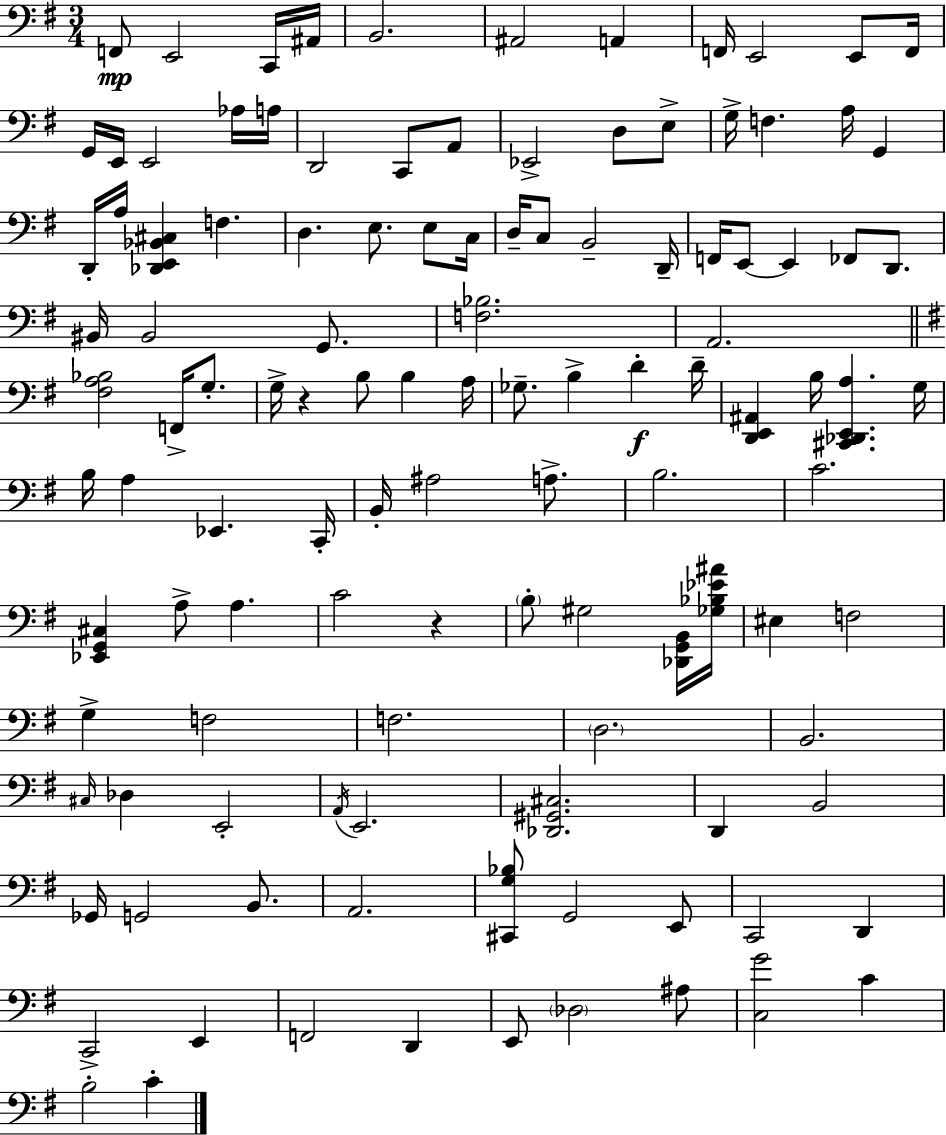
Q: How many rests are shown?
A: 2